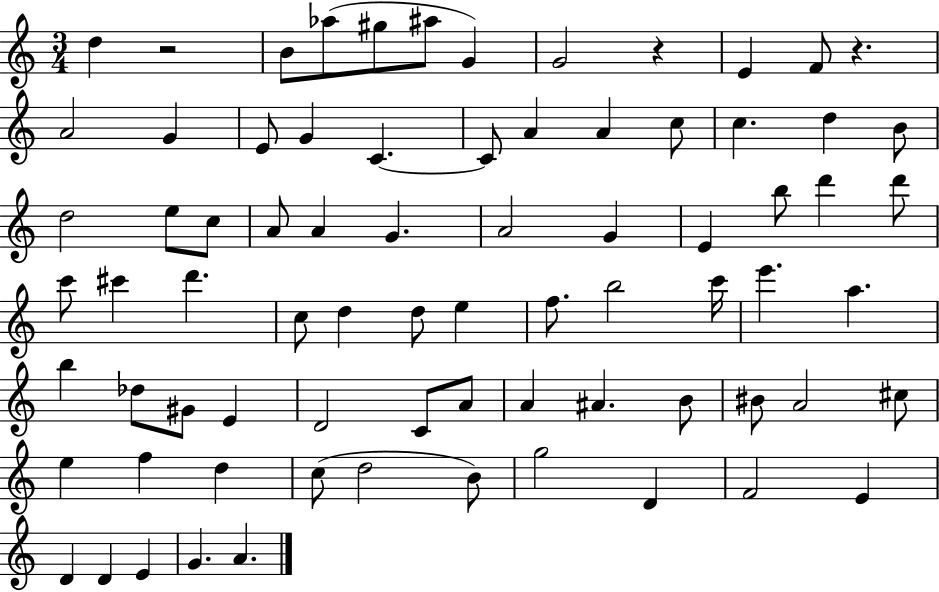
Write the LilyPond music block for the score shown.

{
  \clef treble
  \numericTimeSignature
  \time 3/4
  \key c \major
  d''4 r2 | b'8 aes''8( gis''8 ais''8 g'4) | g'2 r4 | e'4 f'8 r4. | \break a'2 g'4 | e'8 g'4 c'4.~ | c'8 a'4 a'4 c''8 | c''4. d''4 b'8 | \break d''2 e''8 c''8 | a'8 a'4 g'4. | a'2 g'4 | e'4 b''8 d'''4 d'''8 | \break c'''8 cis'''4 d'''4. | c''8 d''4 d''8 e''4 | f''8. b''2 c'''16 | e'''4. a''4. | \break b''4 des''8 gis'8 e'4 | d'2 c'8 a'8 | a'4 ais'4. b'8 | bis'8 a'2 cis''8 | \break e''4 f''4 d''4 | c''8( d''2 b'8) | g''2 d'4 | f'2 e'4 | \break d'4 d'4 e'4 | g'4. a'4. | \bar "|."
}